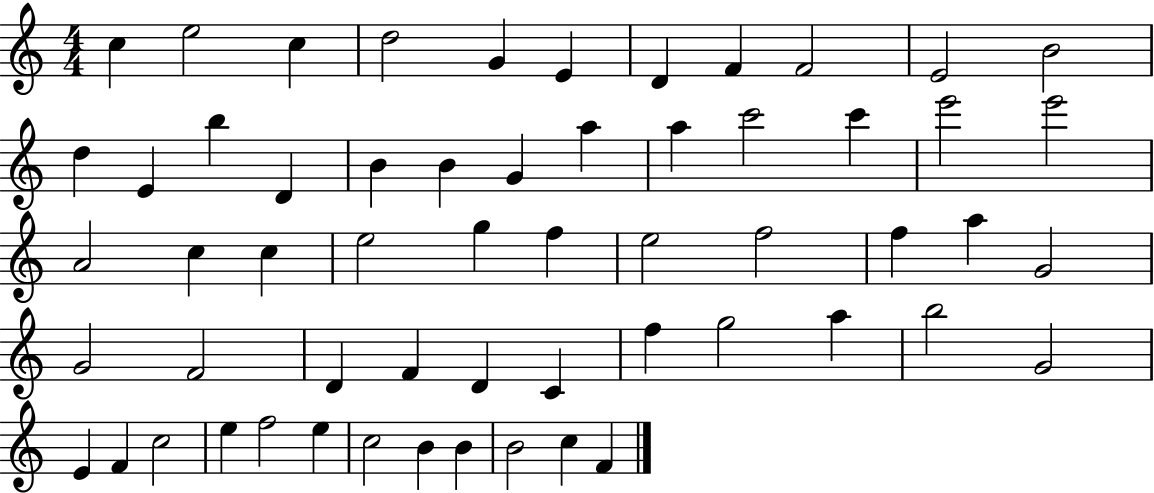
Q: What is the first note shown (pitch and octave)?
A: C5